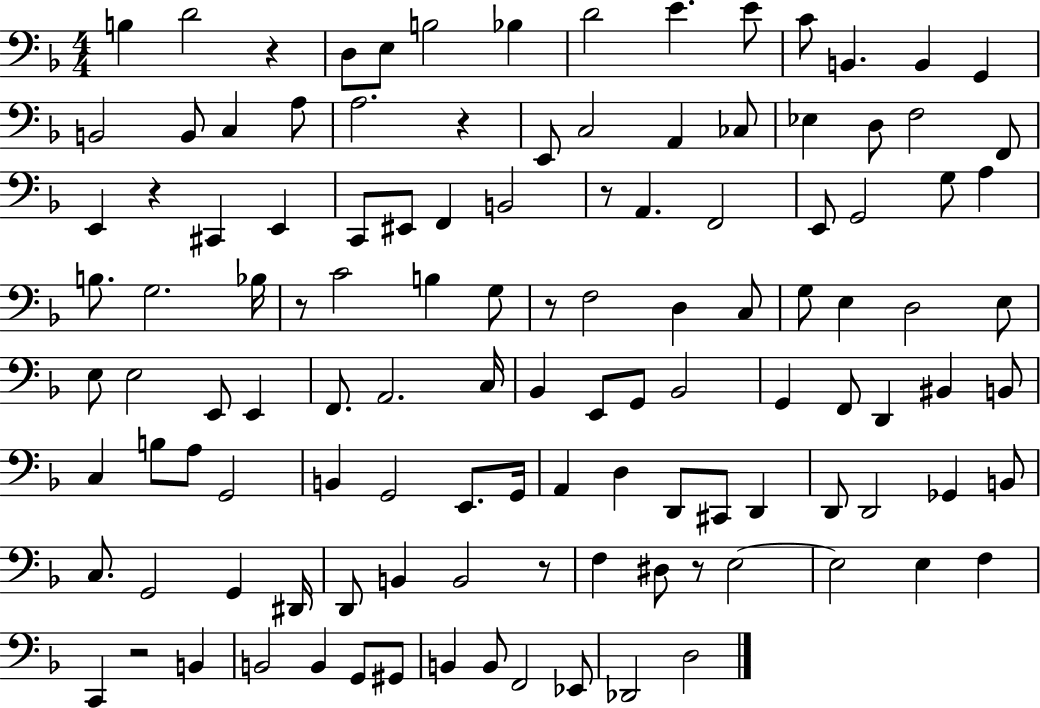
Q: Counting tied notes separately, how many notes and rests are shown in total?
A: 119